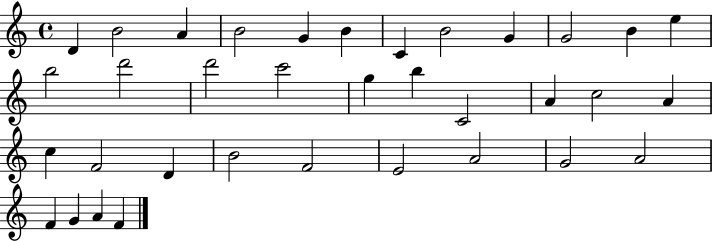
X:1
T:
M:C
L:1/8
K:C
D2 B4 A2 | B4 G2 B2 | C2 B4 G2 | G4 B2 e2 |
b4 d'4 | d'4 c'4 | g2 b2 C4 | A2 c4 A2 |
c2 F4 D2 | B4 F4 | E4 A4 | G4 A4 |
F2 G2 A2 F2 |]